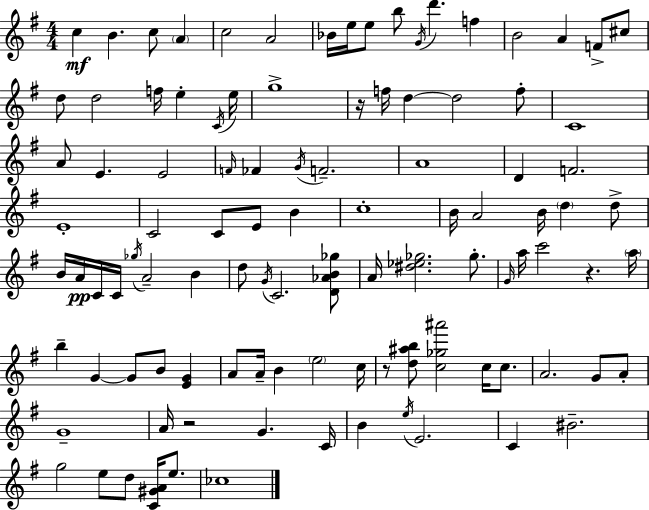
C5/q B4/q. C5/e A4/q C5/h A4/h Bb4/s E5/s E5/e B5/e {G4/s} D6/q. F5/q B4/h A4/q F4/e C#5/e D5/e D5/h F5/s E5/q {C4/s} E5/s G5/w R/s F5/s D5/q D5/h F5/e C4/w A4/e E4/q. E4/h {F4/s} Fb4/q {G4/s} F4/h. A4/w D4/q F4/h. E4/w C4/h C4/e E4/e B4/q C5/w B4/s A4/h B4/s D5/q D5/e B4/s A4/s C4/s C4/s {Gb5/s} A4/h B4/q D5/e {G4/s} C4/h. [D4,Ab4,B4,Gb5]/e A4/s [D#5,Eb5,Gb5]/h. Gb5/e. {G4/s} A5/s C6/h R/q. A5/s B5/q G4/q G4/e B4/e [E4,G4]/q A4/e A4/s B4/q E5/h C5/s R/e [D5,A#5,B5]/e [C5,Gb5,A#6]/h C5/s C5/e. A4/h. G4/e A4/e G4/w A4/s R/h G4/q. C4/s B4/q {E5/s} E4/h. C4/q B#4/h. G5/h E5/e D5/e [C4,G#4,A4]/s E5/e. Cb5/w